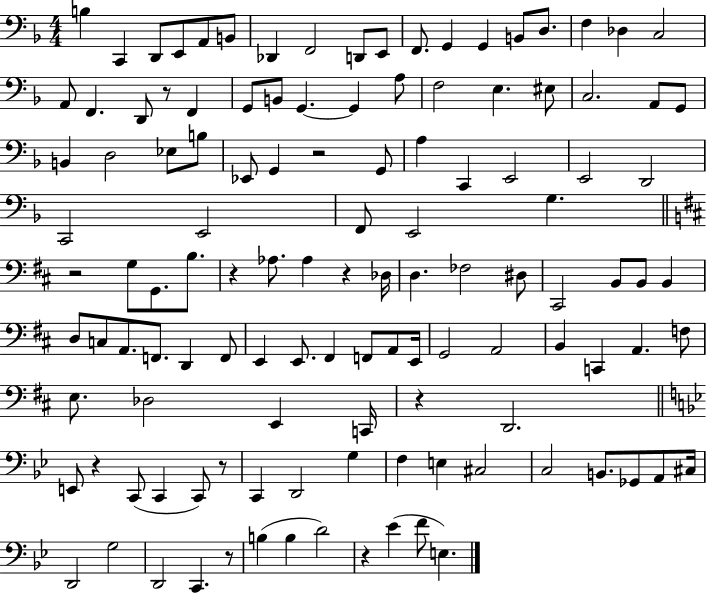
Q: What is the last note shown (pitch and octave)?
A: E3